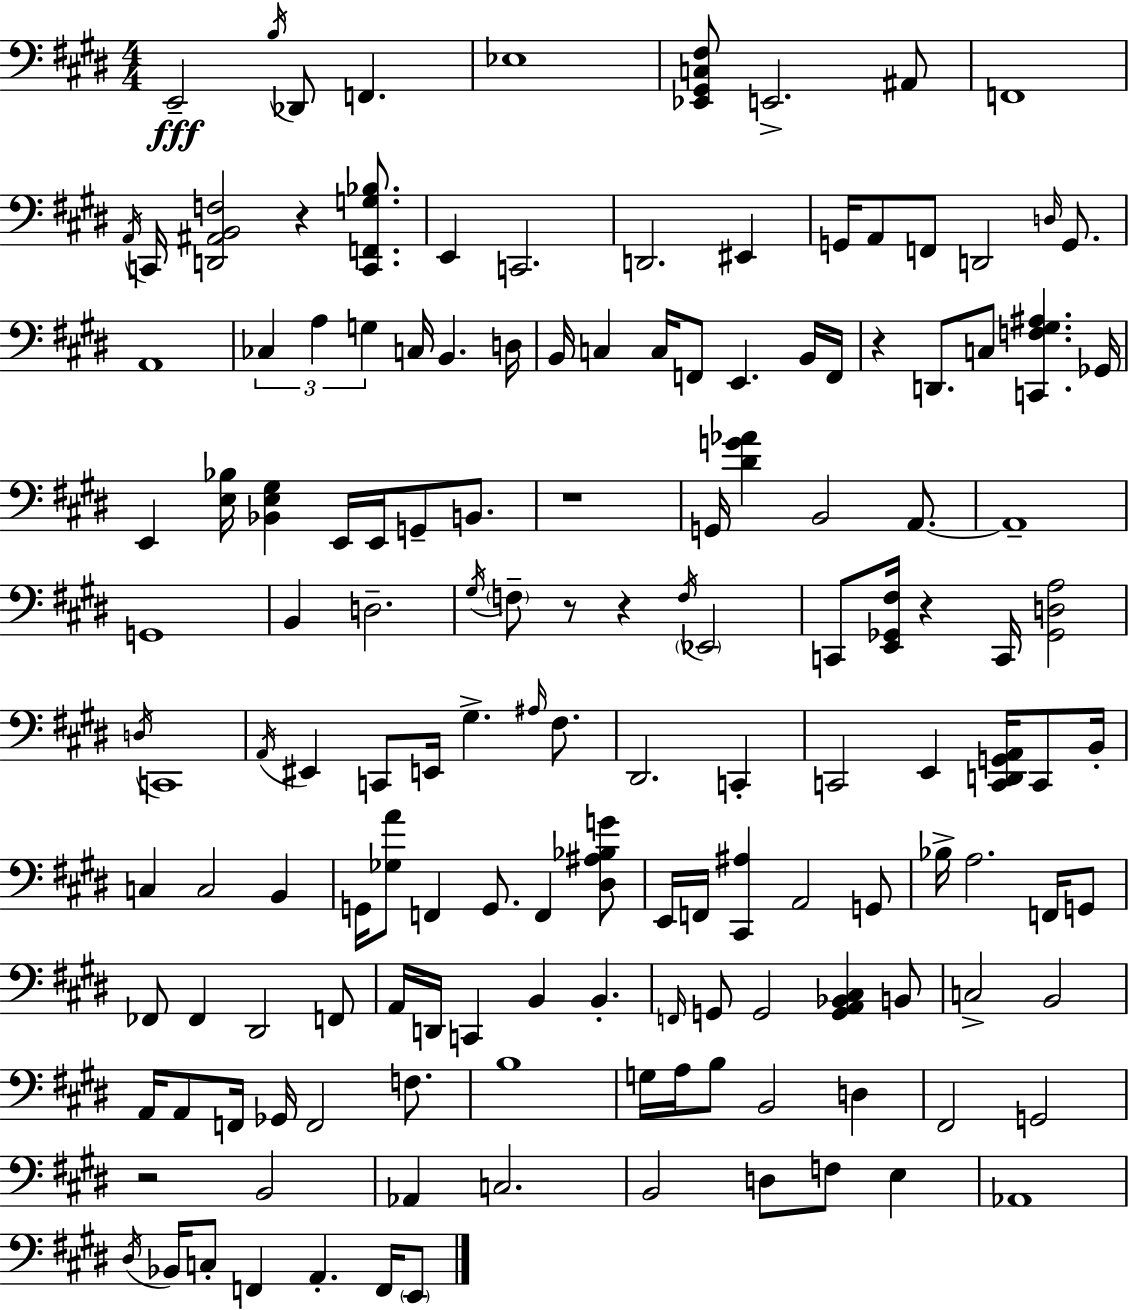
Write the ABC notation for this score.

X:1
T:
M:4/4
L:1/8
K:E clef=bass
!fff!!tenuto!E,,4 {/B,/2} _D,, =F,,3 | _E,8 | [_E,,G,,=C,F,] !accent!=E,,6 ^A,, | =F,,8 |
{/A,,/2} =C,,/2 [=D,,^A,,B,,=F,]4 z2 [=C,,=F,,=G,_B,]3/2 | E,,2 =C,,6 | =D,,6 ^E,,2 | =G,,/2 A,, =F,, =D,,4 {=D,/2} =G,,3/2 |
A,,8 | (3_C,2 A,2 =G,2 =C,/2 B,,3 =D,/2 | B,,/2 =C,2 =C,/2 =F,, E,,3 B,,/2 =F,,/2 | z2 =D,,3/2 =C, [=C,,=F,G,^A,]3 _G,,/2 |
E,,2 [E,_B,]/2 [_B,,E,G,]2 E,,/2 E,,/2 !tenuto!=G,, =B,,3/2 | z8 | =G,,/2 [D=G_A]2 B,,4 =A,,3/2- | !tenuto!A,,8 |
=G,,8 | B,,2 !tenuto!=D,6 | {/G,/2} !tenuto!=F, z z2 {/=F,/2} _E,,4 | =C,, [E,,_G,,F,]/2 z2 =C,,/2 [_G,,=D,A,]4 |
{/=D,/2} =C,,8 | {/A,,/2} ^E,,2 =C,, =E,,/2 !accent!G,3 {^A,/2} F,3/2 | D,,6 .=C,,2 | =C,,4 E,,2 [=C,,=D,,=G,,A,,]/2 =C,, .B,,/2 |
=C,2 =C,4 B,,2 | =G,,/2 [_G,A] =F,,2 =G,,3/2 =F,,2 [D,^A,_B,=G] | E,,/2 =F,,/2 [C,,^A,]2 =A,,4 =G,, | !accent!_B,/2 A,6 =F,,/2 =G,, |
_F,, _F,,2 D,,4 =F,, | A,,/2 =D,,/2 =C,,2 B,,2 .B,,3 | {=F,,/2} =G,, =G,,4 [=G,,A,,_B,,C,]2 =B,, | !accent!=C,4 B,,4 |
A,,/2 A,, =F,,/2 _G,,/2 =F,,4 =F,3/2 | B,8 | =G,/2 A,/2 B, B,,4 =D,2 | F,,4 =G,,4 |
z4 B,,4 | _A,,2 =C,6 | B,,4 =D, =F, E,2 | _A,,8 |
{/D,/2} _B,,/2 .=C, =F,,2 .A,,3 =F,,/2 E,, |]